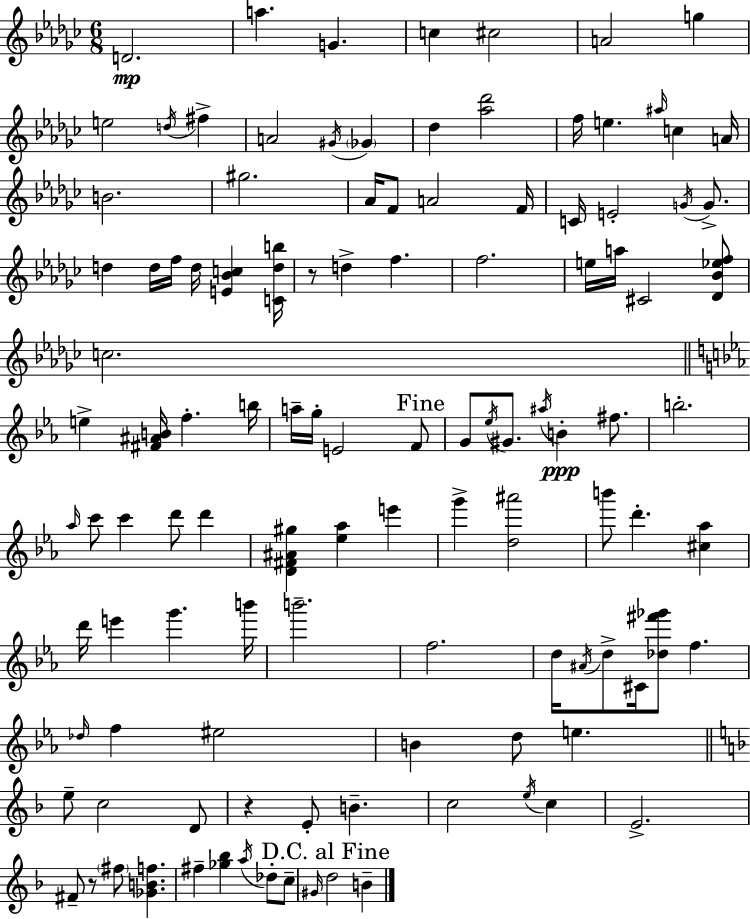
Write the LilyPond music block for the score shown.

{
  \clef treble
  \numericTimeSignature
  \time 6/8
  \key ees \minor
  d'2.\mp | a''4. g'4. | c''4 cis''2 | a'2 g''4 | \break e''2 \acciaccatura { d''16 } fis''4-> | a'2 \acciaccatura { gis'16 } \parenthesize ges'4 | des''4 <aes'' des'''>2 | f''16 e''4. \grace { ais''16 } c''4 a'16 | \break b'2. | gis''2. | aes'16 f'8 a'2 f'16 | c'16 e'2-. \acciaccatura { g'16 } g'8.-> | \break d''4 d''16 f''16 d''16 <e' bes' c''>4 <c' d'' b''>16 | r8 d''4-> f''4. | f''2. | e''16 a''16 cis'2 <des' bes' ees'' f''>8 | \break c''2. | \bar "||" \break \key c \minor e''4-> <fis' ais' b'>16 f''4.-. b''16 | a''16-- g''16-. e'2 f'8 | \once \override Score.RehearsalMark.break-visibility = #begin-of-line-invisible \once \override Score.RehearsalMark.self-alignment-X = #RIGHT \mark "Fine" g'8 \acciaccatura { ees''16 } gis'8. \acciaccatura { ais''16 }\ppp b'4-. fis''8. | b''2.-. | \break \grace { aes''16 } c'''8 c'''4 d'''8 d'''4 | <d' fis' ais' gis''>4 <ees'' aes''>4 e'''4 | g'''4-> <d'' ais'''>2 | b'''8 d'''4.-. <cis'' aes''>4 | \break d'''16 e'''4 g'''4. b'''16 | b'''2.-- | f''2. | d''16 \acciaccatura { ais'16 } d''8-> cis'16 <des'' fis''' ges'''>8 f''4. | \break \grace { des''16 } f''4 eis''2 | b'4 d''8 e''4. | \bar "||" \break \key d \minor e''8-- c''2 d'8 | r4 e'8-. b'4.-- | c''2 \acciaccatura { e''16 } c''4 | e'2.-> | \break fis'8-- r8 \parenthesize fis''8 <ges' b' f''>4. | fis''4-- <ges'' bes''>4 \acciaccatura { a''16 } des''8-. c''8-- | \grace { gis'16 } d''2 b'4-- | \once \override Score.RehearsalMark.break-visibility = #begin-of-line-invisible \once \override Score.RehearsalMark.self-alignment-X = #RIGHT \mark "D.C. al Fine" \bar "|."
}